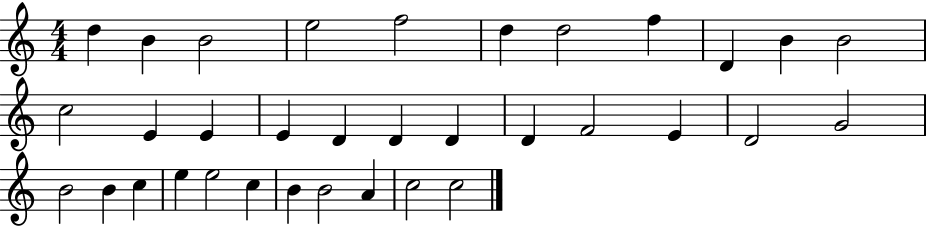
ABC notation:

X:1
T:
M:4/4
L:1/8
K:C
d2 B2 B4 | e4 f4 | d2 d4 f2 | D2 B2 B4 |
c4 E2 E2 | E2 D2 D2 D2 | D2 F4 E2 | D4 G4 |
B4 B2 c2 | e2 e4 c2 | B2 B4 A2 | c4 c4 |]